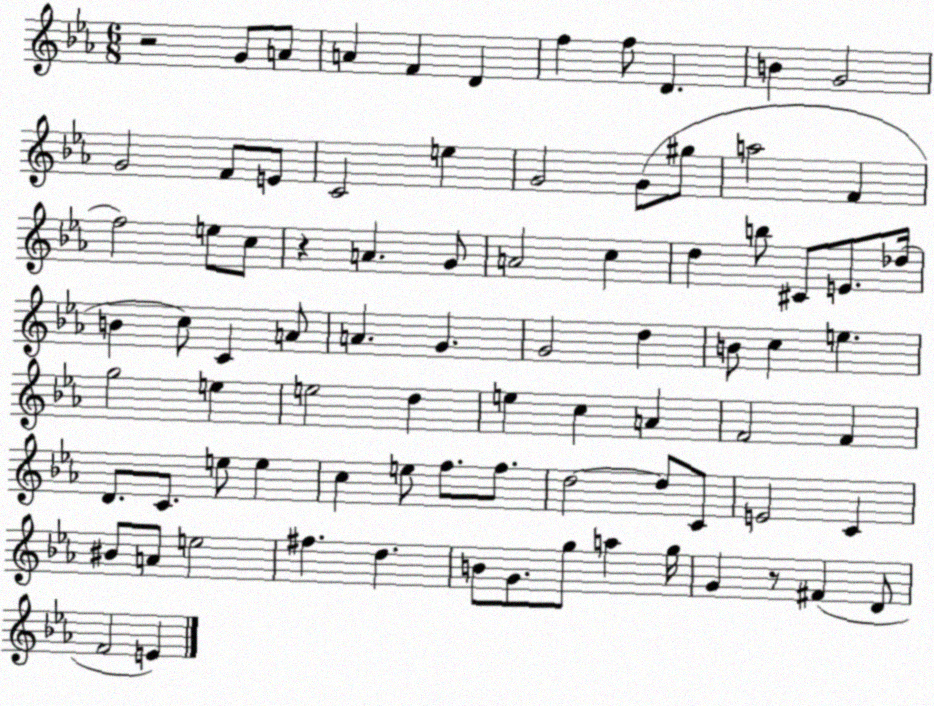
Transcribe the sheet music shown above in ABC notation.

X:1
T:
M:6/8
L:1/8
K:Eb
z4 G =A | =A2 F2 D2 | f2 f D3 | =B2 G4 |
G4 F =E | C4 =e2 | G4 (G ^g | =a4 F2 |
f4) =e c | z2 =A3 G | =A4 c2 | d2 =b ^C =E3/2 (_d/2 |
=B2 c) C2 =A | =A3 G3 | G4 d2 | =B c2 =e3 |
g4 =e2 | =e4 d2 | =e2 c2 =A2 | F4 F2 |
D3/2 C3/2 =e =e2 | c2 =e f3/2 f3/2 | d4- d C | =E4 C2 |
^B =A =e4 | ^f3 d3 | =B G3/2 g =a2 g/2 | G2 z (^F2 D |
F4 =E2) |]